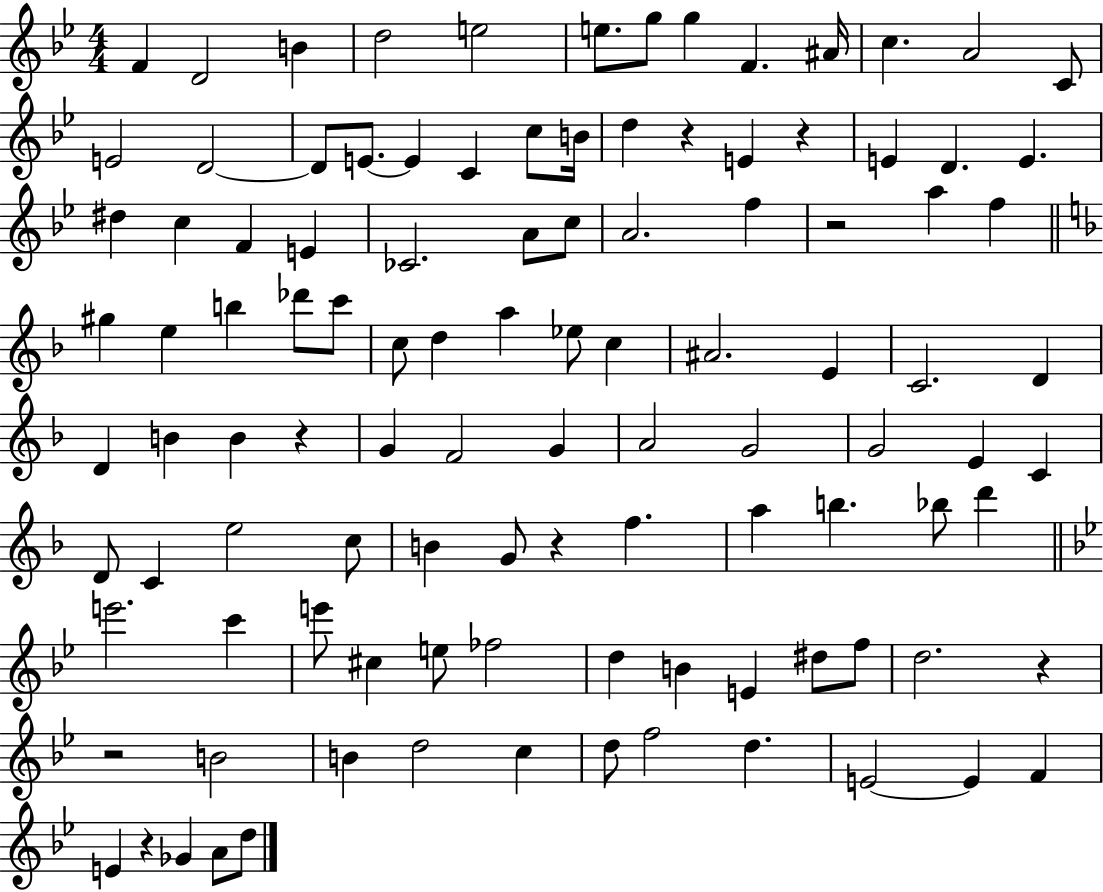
{
  \clef treble
  \numericTimeSignature
  \time 4/4
  \key bes \major
  f'4 d'2 b'4 | d''2 e''2 | e''8. g''8 g''4 f'4. ais'16 | c''4. a'2 c'8 | \break e'2 d'2~ | d'8 e'8.~ e'4 c'4 c''8 b'16 | d''4 r4 e'4 r4 | e'4 d'4. e'4. | \break dis''4 c''4 f'4 e'4 | ces'2. a'8 c''8 | a'2. f''4 | r2 a''4 f''4 | \break \bar "||" \break \key f \major gis''4 e''4 b''4 des'''8 c'''8 | c''8 d''4 a''4 ees''8 c''4 | ais'2. e'4 | c'2. d'4 | \break d'4 b'4 b'4 r4 | g'4 f'2 g'4 | a'2 g'2 | g'2 e'4 c'4 | \break d'8 c'4 e''2 c''8 | b'4 g'8 r4 f''4. | a''4 b''4. bes''8 d'''4 | \bar "||" \break \key g \minor e'''2. c'''4 | e'''8 cis''4 e''8 fes''2 | d''4 b'4 e'4 dis''8 f''8 | d''2. r4 | \break r2 b'2 | b'4 d''2 c''4 | d''8 f''2 d''4. | e'2~ e'4 f'4 | \break e'4 r4 ges'4 a'8 d''8 | \bar "|."
}